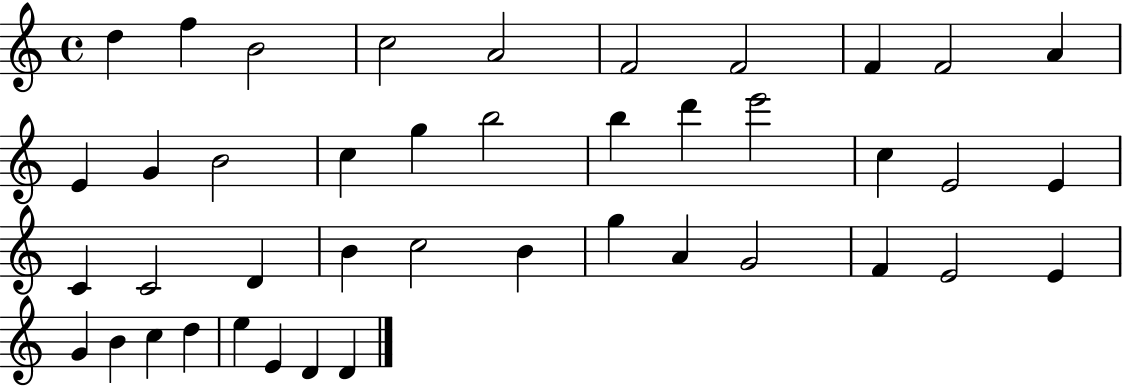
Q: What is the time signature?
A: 4/4